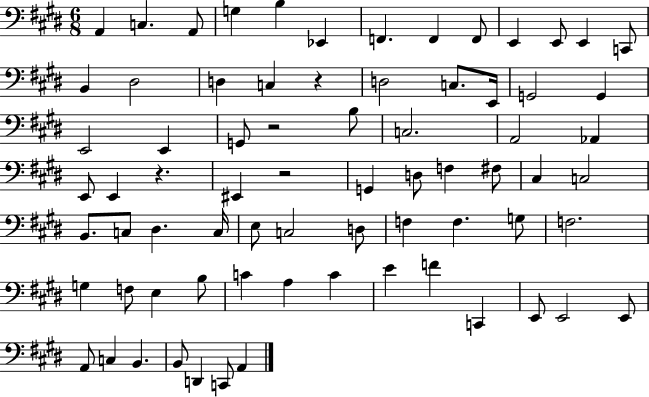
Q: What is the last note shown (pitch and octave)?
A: A2